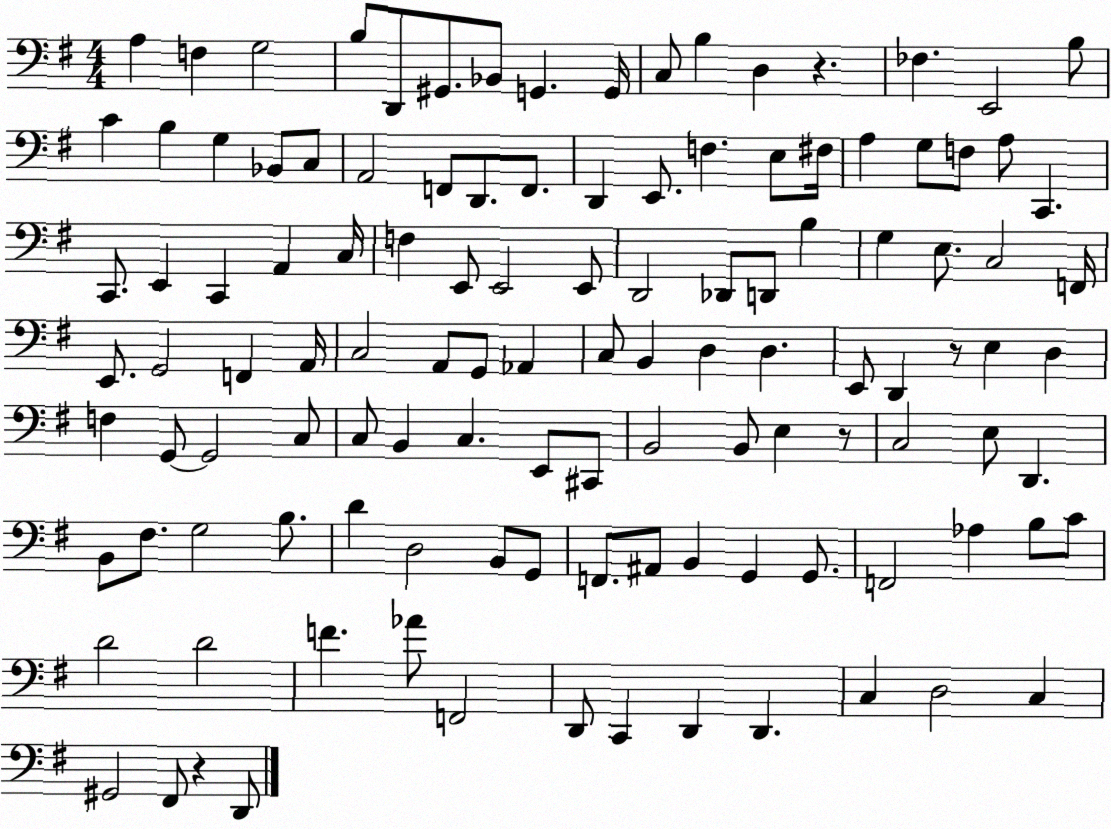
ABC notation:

X:1
T:
M:4/4
L:1/8
K:G clef=bass
A,2 =F,2 G,4 | B, D,, ^G,,3/2 _B,, =G,,3 =G,,/2 | C, B,2 D,2 z3 | _F,3 E,,4 B, |
C2 B,2 G,2 _B,, C, | A,,4 =F,, D,,3/2 =F,,3/2 | D,,2 E,,3/2 =F,3 E, ^F,/2 | A,2 G, =F, A, C,,3 |
C,,3/2 E,,2 C,,2 A,,2 C,/2 | =F,2 E,, E,,4 E,, | D,,4 _D,, =D,, B,2 | G,2 E,3/2 C,4 =F,,/2 |
E,,3/2 G,,4 =F,,2 A,,/2 | C,4 A,, G,, _A,,2 | C, B,,2 D,2 D,3 | E,, D,,2 z E,2 D,2 |
=F,2 G,,- G,,4 C, | C, B,,2 C,3 E,, ^C,, | B,,4 B,, E,2 z | C,4 E, D,,3 |
B,, F,3/2 G,4 B,3/2 | D2 D,4 B,, G,, | =F,,3/2 ^A,, B,,2 G,,2 G,,3/2 | =F,,4 _A,2 B, C |
D4 D4 | =F3 _A =F,,4 | D,, C,,2 D,,2 D,,3 | C,2 D,4 C,2 |
^G,,4 F,, z2 D,, |]